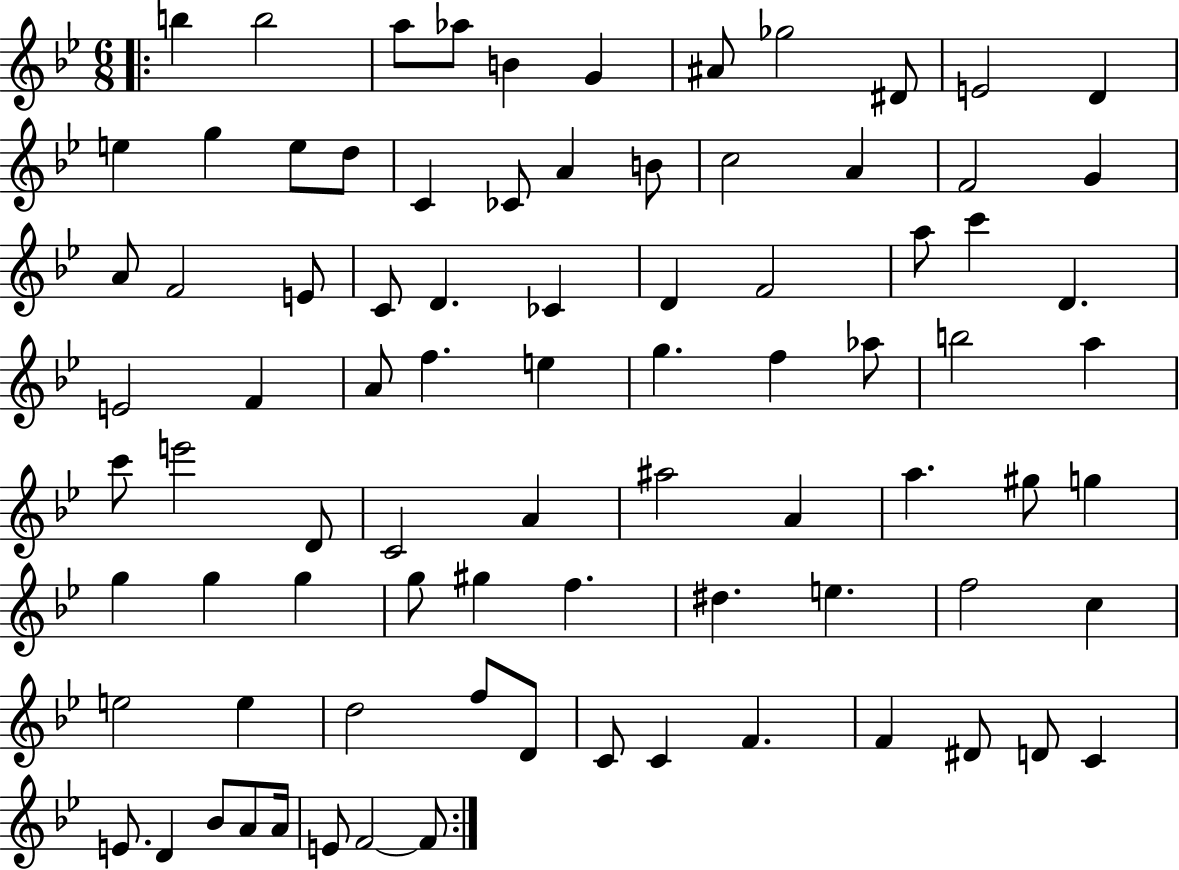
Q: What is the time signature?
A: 6/8